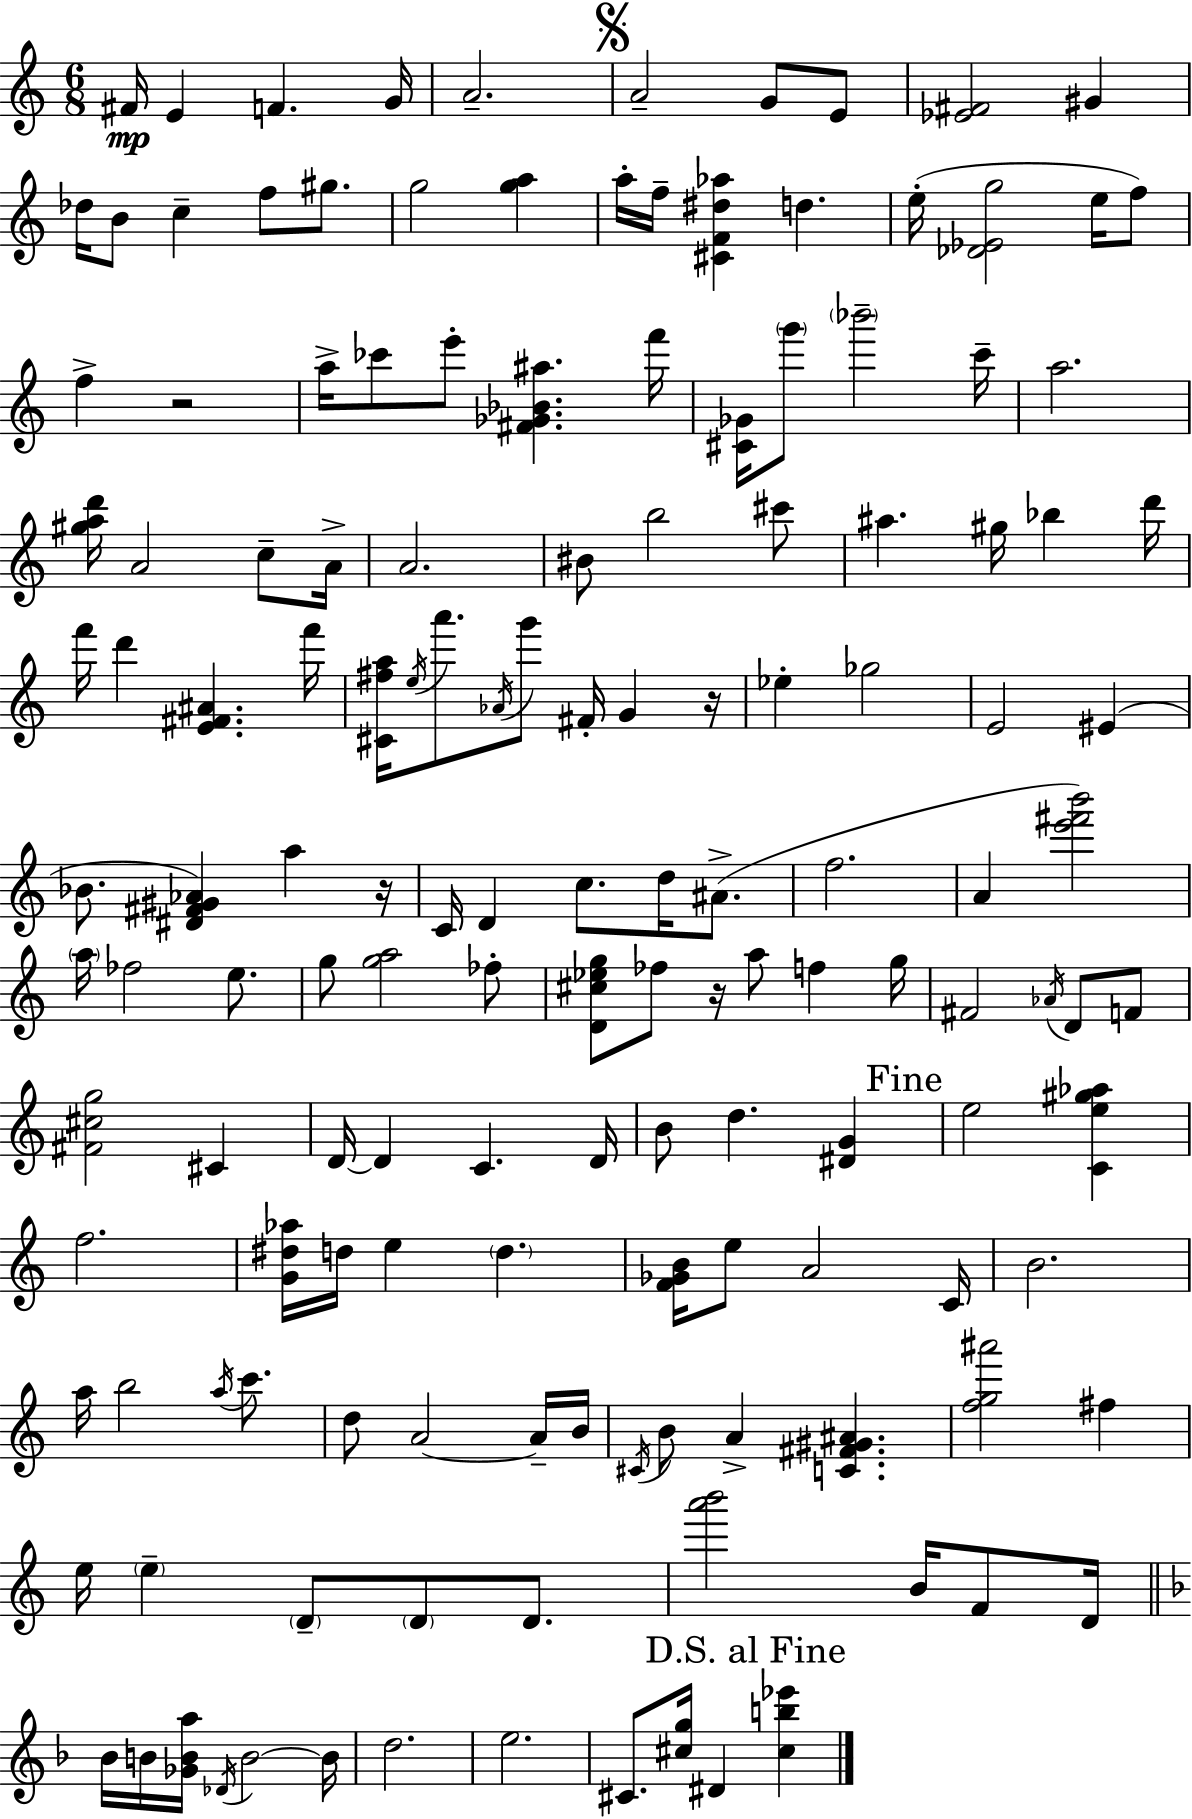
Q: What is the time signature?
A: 6/8